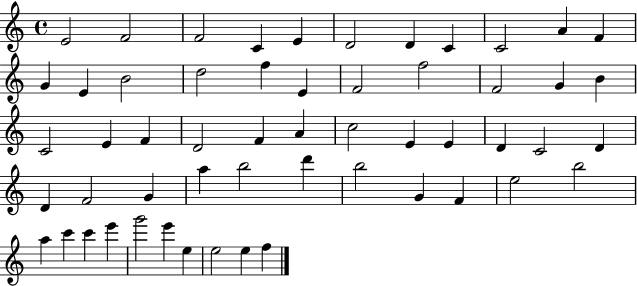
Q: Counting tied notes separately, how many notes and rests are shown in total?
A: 55